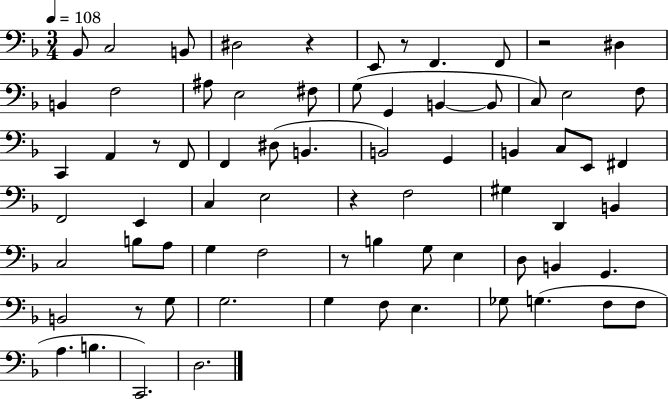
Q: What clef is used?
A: bass